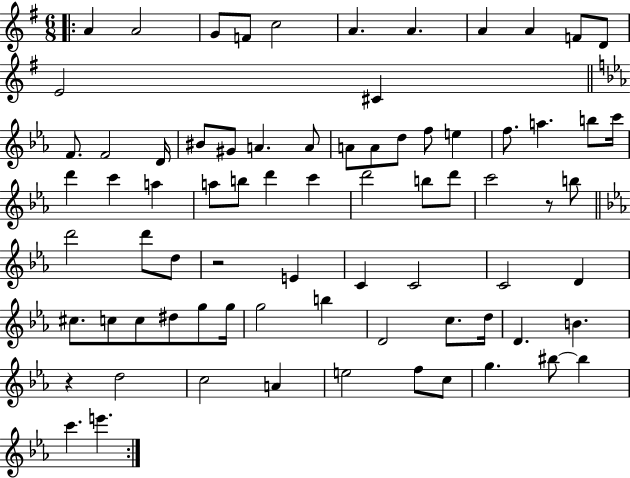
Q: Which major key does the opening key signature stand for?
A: G major